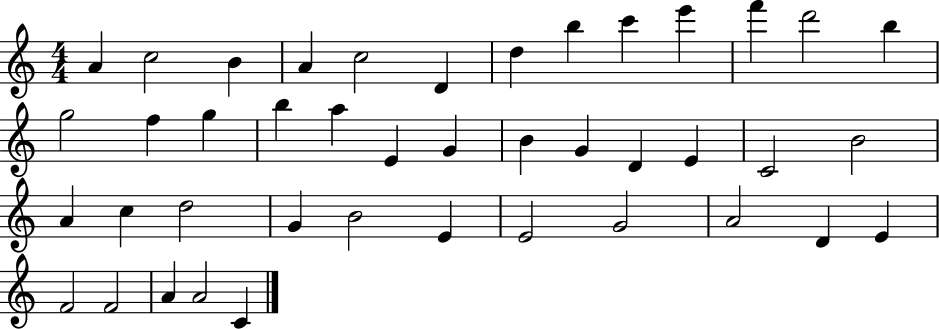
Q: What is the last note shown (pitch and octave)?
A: C4